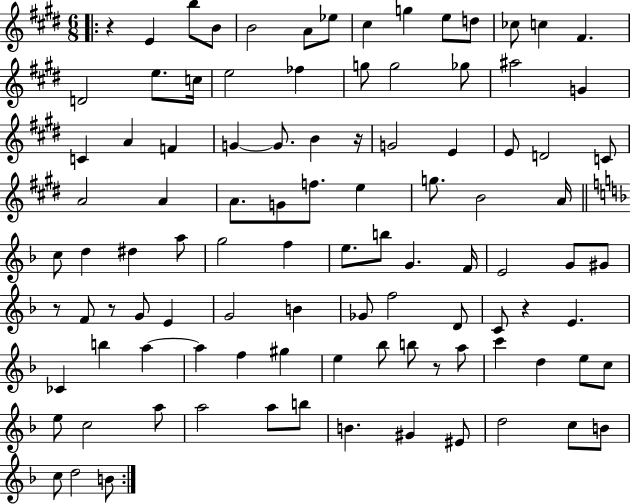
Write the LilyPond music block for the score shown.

{
  \clef treble
  \numericTimeSignature
  \time 6/8
  \key e \major
  \repeat volta 2 { \bar ".|:" r4 e'4 b''8 b'8 | b'2 a'8 ees''8 | cis''4 g''4 e''8 d''8 | ces''8 c''4 fis'4. | \break d'2 e''8. c''16 | e''2 fes''4 | g''8 g''2 ges''8 | ais''2 g'4 | \break c'4 a'4 f'4 | g'4~ g'8. b'4 r16 | g'2 e'4 | e'8 d'2 c'8 | \break a'2 a'4 | a'8. g'8 f''8. e''4 | g''8. b'2 a'16 | \bar "||" \break \key d \minor c''8 d''4 dis''4 a''8 | g''2 f''4 | e''8. b''8 g'4. f'16 | e'2 g'8 gis'8 | \break r8 f'8 r8 g'8 e'4 | g'2 b'4 | ges'8 f''2 d'8 | c'8 r4 e'4. | \break ces'4 b''4 a''4~ | a''4 f''4 gis''4 | e''4 bes''8 b''8 r8 a''8 | c'''4 d''4 e''8 c''8 | \break e''8 c''2 a''8 | a''2 a''8 b''8 | b'4. gis'4 eis'8 | d''2 c''8 b'8 | \break c''8 d''2 b'8 | }
}